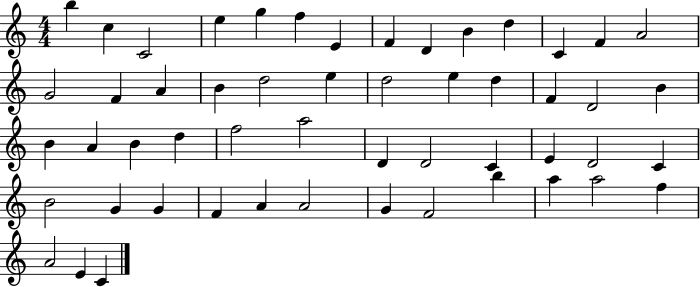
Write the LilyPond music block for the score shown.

{
  \clef treble
  \numericTimeSignature
  \time 4/4
  \key c \major
  b''4 c''4 c'2 | e''4 g''4 f''4 e'4 | f'4 d'4 b'4 d''4 | c'4 f'4 a'2 | \break g'2 f'4 a'4 | b'4 d''2 e''4 | d''2 e''4 d''4 | f'4 d'2 b'4 | \break b'4 a'4 b'4 d''4 | f''2 a''2 | d'4 d'2 c'4 | e'4 d'2 c'4 | \break b'2 g'4 g'4 | f'4 a'4 a'2 | g'4 f'2 b''4 | a''4 a''2 f''4 | \break a'2 e'4 c'4 | \bar "|."
}